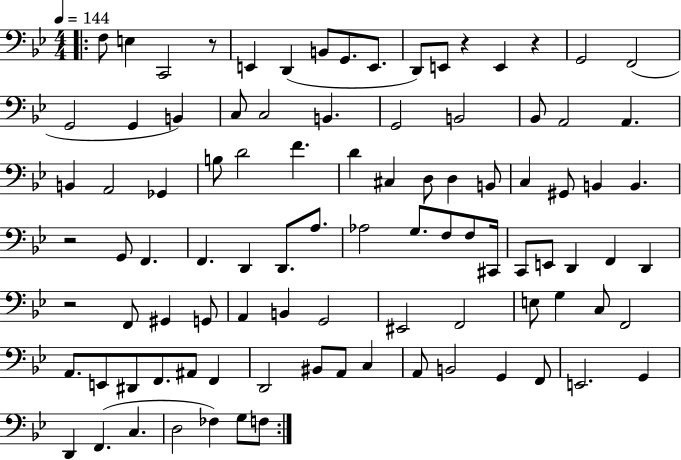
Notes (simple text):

F3/e E3/q C2/h R/e E2/q D2/q B2/e G2/e. E2/e. D2/e E2/e R/q E2/q R/q G2/h F2/h G2/h G2/q B2/q C3/e C3/h B2/q. G2/h B2/h Bb2/e A2/h A2/q. B2/q A2/h Gb2/q B3/e D4/h F4/q. D4/q C#3/q D3/e D3/q B2/e C3/q G#2/e B2/q B2/q. R/h G2/e F2/q. F2/q. D2/q D2/e. A3/e. Ab3/h G3/e. F3/e F3/e C#2/s C2/e E2/e D2/q F2/q D2/q R/h F2/e G#2/q G2/e A2/q B2/q G2/h E#2/h F2/h E3/e G3/q C3/e F2/h A2/e. E2/e D#2/e F2/e. A#2/e F2/q D2/h B#2/e A2/e C3/q A2/e B2/h G2/q F2/e E2/h. G2/q D2/q F2/q. C3/q. D3/h Fb3/q G3/e F3/e